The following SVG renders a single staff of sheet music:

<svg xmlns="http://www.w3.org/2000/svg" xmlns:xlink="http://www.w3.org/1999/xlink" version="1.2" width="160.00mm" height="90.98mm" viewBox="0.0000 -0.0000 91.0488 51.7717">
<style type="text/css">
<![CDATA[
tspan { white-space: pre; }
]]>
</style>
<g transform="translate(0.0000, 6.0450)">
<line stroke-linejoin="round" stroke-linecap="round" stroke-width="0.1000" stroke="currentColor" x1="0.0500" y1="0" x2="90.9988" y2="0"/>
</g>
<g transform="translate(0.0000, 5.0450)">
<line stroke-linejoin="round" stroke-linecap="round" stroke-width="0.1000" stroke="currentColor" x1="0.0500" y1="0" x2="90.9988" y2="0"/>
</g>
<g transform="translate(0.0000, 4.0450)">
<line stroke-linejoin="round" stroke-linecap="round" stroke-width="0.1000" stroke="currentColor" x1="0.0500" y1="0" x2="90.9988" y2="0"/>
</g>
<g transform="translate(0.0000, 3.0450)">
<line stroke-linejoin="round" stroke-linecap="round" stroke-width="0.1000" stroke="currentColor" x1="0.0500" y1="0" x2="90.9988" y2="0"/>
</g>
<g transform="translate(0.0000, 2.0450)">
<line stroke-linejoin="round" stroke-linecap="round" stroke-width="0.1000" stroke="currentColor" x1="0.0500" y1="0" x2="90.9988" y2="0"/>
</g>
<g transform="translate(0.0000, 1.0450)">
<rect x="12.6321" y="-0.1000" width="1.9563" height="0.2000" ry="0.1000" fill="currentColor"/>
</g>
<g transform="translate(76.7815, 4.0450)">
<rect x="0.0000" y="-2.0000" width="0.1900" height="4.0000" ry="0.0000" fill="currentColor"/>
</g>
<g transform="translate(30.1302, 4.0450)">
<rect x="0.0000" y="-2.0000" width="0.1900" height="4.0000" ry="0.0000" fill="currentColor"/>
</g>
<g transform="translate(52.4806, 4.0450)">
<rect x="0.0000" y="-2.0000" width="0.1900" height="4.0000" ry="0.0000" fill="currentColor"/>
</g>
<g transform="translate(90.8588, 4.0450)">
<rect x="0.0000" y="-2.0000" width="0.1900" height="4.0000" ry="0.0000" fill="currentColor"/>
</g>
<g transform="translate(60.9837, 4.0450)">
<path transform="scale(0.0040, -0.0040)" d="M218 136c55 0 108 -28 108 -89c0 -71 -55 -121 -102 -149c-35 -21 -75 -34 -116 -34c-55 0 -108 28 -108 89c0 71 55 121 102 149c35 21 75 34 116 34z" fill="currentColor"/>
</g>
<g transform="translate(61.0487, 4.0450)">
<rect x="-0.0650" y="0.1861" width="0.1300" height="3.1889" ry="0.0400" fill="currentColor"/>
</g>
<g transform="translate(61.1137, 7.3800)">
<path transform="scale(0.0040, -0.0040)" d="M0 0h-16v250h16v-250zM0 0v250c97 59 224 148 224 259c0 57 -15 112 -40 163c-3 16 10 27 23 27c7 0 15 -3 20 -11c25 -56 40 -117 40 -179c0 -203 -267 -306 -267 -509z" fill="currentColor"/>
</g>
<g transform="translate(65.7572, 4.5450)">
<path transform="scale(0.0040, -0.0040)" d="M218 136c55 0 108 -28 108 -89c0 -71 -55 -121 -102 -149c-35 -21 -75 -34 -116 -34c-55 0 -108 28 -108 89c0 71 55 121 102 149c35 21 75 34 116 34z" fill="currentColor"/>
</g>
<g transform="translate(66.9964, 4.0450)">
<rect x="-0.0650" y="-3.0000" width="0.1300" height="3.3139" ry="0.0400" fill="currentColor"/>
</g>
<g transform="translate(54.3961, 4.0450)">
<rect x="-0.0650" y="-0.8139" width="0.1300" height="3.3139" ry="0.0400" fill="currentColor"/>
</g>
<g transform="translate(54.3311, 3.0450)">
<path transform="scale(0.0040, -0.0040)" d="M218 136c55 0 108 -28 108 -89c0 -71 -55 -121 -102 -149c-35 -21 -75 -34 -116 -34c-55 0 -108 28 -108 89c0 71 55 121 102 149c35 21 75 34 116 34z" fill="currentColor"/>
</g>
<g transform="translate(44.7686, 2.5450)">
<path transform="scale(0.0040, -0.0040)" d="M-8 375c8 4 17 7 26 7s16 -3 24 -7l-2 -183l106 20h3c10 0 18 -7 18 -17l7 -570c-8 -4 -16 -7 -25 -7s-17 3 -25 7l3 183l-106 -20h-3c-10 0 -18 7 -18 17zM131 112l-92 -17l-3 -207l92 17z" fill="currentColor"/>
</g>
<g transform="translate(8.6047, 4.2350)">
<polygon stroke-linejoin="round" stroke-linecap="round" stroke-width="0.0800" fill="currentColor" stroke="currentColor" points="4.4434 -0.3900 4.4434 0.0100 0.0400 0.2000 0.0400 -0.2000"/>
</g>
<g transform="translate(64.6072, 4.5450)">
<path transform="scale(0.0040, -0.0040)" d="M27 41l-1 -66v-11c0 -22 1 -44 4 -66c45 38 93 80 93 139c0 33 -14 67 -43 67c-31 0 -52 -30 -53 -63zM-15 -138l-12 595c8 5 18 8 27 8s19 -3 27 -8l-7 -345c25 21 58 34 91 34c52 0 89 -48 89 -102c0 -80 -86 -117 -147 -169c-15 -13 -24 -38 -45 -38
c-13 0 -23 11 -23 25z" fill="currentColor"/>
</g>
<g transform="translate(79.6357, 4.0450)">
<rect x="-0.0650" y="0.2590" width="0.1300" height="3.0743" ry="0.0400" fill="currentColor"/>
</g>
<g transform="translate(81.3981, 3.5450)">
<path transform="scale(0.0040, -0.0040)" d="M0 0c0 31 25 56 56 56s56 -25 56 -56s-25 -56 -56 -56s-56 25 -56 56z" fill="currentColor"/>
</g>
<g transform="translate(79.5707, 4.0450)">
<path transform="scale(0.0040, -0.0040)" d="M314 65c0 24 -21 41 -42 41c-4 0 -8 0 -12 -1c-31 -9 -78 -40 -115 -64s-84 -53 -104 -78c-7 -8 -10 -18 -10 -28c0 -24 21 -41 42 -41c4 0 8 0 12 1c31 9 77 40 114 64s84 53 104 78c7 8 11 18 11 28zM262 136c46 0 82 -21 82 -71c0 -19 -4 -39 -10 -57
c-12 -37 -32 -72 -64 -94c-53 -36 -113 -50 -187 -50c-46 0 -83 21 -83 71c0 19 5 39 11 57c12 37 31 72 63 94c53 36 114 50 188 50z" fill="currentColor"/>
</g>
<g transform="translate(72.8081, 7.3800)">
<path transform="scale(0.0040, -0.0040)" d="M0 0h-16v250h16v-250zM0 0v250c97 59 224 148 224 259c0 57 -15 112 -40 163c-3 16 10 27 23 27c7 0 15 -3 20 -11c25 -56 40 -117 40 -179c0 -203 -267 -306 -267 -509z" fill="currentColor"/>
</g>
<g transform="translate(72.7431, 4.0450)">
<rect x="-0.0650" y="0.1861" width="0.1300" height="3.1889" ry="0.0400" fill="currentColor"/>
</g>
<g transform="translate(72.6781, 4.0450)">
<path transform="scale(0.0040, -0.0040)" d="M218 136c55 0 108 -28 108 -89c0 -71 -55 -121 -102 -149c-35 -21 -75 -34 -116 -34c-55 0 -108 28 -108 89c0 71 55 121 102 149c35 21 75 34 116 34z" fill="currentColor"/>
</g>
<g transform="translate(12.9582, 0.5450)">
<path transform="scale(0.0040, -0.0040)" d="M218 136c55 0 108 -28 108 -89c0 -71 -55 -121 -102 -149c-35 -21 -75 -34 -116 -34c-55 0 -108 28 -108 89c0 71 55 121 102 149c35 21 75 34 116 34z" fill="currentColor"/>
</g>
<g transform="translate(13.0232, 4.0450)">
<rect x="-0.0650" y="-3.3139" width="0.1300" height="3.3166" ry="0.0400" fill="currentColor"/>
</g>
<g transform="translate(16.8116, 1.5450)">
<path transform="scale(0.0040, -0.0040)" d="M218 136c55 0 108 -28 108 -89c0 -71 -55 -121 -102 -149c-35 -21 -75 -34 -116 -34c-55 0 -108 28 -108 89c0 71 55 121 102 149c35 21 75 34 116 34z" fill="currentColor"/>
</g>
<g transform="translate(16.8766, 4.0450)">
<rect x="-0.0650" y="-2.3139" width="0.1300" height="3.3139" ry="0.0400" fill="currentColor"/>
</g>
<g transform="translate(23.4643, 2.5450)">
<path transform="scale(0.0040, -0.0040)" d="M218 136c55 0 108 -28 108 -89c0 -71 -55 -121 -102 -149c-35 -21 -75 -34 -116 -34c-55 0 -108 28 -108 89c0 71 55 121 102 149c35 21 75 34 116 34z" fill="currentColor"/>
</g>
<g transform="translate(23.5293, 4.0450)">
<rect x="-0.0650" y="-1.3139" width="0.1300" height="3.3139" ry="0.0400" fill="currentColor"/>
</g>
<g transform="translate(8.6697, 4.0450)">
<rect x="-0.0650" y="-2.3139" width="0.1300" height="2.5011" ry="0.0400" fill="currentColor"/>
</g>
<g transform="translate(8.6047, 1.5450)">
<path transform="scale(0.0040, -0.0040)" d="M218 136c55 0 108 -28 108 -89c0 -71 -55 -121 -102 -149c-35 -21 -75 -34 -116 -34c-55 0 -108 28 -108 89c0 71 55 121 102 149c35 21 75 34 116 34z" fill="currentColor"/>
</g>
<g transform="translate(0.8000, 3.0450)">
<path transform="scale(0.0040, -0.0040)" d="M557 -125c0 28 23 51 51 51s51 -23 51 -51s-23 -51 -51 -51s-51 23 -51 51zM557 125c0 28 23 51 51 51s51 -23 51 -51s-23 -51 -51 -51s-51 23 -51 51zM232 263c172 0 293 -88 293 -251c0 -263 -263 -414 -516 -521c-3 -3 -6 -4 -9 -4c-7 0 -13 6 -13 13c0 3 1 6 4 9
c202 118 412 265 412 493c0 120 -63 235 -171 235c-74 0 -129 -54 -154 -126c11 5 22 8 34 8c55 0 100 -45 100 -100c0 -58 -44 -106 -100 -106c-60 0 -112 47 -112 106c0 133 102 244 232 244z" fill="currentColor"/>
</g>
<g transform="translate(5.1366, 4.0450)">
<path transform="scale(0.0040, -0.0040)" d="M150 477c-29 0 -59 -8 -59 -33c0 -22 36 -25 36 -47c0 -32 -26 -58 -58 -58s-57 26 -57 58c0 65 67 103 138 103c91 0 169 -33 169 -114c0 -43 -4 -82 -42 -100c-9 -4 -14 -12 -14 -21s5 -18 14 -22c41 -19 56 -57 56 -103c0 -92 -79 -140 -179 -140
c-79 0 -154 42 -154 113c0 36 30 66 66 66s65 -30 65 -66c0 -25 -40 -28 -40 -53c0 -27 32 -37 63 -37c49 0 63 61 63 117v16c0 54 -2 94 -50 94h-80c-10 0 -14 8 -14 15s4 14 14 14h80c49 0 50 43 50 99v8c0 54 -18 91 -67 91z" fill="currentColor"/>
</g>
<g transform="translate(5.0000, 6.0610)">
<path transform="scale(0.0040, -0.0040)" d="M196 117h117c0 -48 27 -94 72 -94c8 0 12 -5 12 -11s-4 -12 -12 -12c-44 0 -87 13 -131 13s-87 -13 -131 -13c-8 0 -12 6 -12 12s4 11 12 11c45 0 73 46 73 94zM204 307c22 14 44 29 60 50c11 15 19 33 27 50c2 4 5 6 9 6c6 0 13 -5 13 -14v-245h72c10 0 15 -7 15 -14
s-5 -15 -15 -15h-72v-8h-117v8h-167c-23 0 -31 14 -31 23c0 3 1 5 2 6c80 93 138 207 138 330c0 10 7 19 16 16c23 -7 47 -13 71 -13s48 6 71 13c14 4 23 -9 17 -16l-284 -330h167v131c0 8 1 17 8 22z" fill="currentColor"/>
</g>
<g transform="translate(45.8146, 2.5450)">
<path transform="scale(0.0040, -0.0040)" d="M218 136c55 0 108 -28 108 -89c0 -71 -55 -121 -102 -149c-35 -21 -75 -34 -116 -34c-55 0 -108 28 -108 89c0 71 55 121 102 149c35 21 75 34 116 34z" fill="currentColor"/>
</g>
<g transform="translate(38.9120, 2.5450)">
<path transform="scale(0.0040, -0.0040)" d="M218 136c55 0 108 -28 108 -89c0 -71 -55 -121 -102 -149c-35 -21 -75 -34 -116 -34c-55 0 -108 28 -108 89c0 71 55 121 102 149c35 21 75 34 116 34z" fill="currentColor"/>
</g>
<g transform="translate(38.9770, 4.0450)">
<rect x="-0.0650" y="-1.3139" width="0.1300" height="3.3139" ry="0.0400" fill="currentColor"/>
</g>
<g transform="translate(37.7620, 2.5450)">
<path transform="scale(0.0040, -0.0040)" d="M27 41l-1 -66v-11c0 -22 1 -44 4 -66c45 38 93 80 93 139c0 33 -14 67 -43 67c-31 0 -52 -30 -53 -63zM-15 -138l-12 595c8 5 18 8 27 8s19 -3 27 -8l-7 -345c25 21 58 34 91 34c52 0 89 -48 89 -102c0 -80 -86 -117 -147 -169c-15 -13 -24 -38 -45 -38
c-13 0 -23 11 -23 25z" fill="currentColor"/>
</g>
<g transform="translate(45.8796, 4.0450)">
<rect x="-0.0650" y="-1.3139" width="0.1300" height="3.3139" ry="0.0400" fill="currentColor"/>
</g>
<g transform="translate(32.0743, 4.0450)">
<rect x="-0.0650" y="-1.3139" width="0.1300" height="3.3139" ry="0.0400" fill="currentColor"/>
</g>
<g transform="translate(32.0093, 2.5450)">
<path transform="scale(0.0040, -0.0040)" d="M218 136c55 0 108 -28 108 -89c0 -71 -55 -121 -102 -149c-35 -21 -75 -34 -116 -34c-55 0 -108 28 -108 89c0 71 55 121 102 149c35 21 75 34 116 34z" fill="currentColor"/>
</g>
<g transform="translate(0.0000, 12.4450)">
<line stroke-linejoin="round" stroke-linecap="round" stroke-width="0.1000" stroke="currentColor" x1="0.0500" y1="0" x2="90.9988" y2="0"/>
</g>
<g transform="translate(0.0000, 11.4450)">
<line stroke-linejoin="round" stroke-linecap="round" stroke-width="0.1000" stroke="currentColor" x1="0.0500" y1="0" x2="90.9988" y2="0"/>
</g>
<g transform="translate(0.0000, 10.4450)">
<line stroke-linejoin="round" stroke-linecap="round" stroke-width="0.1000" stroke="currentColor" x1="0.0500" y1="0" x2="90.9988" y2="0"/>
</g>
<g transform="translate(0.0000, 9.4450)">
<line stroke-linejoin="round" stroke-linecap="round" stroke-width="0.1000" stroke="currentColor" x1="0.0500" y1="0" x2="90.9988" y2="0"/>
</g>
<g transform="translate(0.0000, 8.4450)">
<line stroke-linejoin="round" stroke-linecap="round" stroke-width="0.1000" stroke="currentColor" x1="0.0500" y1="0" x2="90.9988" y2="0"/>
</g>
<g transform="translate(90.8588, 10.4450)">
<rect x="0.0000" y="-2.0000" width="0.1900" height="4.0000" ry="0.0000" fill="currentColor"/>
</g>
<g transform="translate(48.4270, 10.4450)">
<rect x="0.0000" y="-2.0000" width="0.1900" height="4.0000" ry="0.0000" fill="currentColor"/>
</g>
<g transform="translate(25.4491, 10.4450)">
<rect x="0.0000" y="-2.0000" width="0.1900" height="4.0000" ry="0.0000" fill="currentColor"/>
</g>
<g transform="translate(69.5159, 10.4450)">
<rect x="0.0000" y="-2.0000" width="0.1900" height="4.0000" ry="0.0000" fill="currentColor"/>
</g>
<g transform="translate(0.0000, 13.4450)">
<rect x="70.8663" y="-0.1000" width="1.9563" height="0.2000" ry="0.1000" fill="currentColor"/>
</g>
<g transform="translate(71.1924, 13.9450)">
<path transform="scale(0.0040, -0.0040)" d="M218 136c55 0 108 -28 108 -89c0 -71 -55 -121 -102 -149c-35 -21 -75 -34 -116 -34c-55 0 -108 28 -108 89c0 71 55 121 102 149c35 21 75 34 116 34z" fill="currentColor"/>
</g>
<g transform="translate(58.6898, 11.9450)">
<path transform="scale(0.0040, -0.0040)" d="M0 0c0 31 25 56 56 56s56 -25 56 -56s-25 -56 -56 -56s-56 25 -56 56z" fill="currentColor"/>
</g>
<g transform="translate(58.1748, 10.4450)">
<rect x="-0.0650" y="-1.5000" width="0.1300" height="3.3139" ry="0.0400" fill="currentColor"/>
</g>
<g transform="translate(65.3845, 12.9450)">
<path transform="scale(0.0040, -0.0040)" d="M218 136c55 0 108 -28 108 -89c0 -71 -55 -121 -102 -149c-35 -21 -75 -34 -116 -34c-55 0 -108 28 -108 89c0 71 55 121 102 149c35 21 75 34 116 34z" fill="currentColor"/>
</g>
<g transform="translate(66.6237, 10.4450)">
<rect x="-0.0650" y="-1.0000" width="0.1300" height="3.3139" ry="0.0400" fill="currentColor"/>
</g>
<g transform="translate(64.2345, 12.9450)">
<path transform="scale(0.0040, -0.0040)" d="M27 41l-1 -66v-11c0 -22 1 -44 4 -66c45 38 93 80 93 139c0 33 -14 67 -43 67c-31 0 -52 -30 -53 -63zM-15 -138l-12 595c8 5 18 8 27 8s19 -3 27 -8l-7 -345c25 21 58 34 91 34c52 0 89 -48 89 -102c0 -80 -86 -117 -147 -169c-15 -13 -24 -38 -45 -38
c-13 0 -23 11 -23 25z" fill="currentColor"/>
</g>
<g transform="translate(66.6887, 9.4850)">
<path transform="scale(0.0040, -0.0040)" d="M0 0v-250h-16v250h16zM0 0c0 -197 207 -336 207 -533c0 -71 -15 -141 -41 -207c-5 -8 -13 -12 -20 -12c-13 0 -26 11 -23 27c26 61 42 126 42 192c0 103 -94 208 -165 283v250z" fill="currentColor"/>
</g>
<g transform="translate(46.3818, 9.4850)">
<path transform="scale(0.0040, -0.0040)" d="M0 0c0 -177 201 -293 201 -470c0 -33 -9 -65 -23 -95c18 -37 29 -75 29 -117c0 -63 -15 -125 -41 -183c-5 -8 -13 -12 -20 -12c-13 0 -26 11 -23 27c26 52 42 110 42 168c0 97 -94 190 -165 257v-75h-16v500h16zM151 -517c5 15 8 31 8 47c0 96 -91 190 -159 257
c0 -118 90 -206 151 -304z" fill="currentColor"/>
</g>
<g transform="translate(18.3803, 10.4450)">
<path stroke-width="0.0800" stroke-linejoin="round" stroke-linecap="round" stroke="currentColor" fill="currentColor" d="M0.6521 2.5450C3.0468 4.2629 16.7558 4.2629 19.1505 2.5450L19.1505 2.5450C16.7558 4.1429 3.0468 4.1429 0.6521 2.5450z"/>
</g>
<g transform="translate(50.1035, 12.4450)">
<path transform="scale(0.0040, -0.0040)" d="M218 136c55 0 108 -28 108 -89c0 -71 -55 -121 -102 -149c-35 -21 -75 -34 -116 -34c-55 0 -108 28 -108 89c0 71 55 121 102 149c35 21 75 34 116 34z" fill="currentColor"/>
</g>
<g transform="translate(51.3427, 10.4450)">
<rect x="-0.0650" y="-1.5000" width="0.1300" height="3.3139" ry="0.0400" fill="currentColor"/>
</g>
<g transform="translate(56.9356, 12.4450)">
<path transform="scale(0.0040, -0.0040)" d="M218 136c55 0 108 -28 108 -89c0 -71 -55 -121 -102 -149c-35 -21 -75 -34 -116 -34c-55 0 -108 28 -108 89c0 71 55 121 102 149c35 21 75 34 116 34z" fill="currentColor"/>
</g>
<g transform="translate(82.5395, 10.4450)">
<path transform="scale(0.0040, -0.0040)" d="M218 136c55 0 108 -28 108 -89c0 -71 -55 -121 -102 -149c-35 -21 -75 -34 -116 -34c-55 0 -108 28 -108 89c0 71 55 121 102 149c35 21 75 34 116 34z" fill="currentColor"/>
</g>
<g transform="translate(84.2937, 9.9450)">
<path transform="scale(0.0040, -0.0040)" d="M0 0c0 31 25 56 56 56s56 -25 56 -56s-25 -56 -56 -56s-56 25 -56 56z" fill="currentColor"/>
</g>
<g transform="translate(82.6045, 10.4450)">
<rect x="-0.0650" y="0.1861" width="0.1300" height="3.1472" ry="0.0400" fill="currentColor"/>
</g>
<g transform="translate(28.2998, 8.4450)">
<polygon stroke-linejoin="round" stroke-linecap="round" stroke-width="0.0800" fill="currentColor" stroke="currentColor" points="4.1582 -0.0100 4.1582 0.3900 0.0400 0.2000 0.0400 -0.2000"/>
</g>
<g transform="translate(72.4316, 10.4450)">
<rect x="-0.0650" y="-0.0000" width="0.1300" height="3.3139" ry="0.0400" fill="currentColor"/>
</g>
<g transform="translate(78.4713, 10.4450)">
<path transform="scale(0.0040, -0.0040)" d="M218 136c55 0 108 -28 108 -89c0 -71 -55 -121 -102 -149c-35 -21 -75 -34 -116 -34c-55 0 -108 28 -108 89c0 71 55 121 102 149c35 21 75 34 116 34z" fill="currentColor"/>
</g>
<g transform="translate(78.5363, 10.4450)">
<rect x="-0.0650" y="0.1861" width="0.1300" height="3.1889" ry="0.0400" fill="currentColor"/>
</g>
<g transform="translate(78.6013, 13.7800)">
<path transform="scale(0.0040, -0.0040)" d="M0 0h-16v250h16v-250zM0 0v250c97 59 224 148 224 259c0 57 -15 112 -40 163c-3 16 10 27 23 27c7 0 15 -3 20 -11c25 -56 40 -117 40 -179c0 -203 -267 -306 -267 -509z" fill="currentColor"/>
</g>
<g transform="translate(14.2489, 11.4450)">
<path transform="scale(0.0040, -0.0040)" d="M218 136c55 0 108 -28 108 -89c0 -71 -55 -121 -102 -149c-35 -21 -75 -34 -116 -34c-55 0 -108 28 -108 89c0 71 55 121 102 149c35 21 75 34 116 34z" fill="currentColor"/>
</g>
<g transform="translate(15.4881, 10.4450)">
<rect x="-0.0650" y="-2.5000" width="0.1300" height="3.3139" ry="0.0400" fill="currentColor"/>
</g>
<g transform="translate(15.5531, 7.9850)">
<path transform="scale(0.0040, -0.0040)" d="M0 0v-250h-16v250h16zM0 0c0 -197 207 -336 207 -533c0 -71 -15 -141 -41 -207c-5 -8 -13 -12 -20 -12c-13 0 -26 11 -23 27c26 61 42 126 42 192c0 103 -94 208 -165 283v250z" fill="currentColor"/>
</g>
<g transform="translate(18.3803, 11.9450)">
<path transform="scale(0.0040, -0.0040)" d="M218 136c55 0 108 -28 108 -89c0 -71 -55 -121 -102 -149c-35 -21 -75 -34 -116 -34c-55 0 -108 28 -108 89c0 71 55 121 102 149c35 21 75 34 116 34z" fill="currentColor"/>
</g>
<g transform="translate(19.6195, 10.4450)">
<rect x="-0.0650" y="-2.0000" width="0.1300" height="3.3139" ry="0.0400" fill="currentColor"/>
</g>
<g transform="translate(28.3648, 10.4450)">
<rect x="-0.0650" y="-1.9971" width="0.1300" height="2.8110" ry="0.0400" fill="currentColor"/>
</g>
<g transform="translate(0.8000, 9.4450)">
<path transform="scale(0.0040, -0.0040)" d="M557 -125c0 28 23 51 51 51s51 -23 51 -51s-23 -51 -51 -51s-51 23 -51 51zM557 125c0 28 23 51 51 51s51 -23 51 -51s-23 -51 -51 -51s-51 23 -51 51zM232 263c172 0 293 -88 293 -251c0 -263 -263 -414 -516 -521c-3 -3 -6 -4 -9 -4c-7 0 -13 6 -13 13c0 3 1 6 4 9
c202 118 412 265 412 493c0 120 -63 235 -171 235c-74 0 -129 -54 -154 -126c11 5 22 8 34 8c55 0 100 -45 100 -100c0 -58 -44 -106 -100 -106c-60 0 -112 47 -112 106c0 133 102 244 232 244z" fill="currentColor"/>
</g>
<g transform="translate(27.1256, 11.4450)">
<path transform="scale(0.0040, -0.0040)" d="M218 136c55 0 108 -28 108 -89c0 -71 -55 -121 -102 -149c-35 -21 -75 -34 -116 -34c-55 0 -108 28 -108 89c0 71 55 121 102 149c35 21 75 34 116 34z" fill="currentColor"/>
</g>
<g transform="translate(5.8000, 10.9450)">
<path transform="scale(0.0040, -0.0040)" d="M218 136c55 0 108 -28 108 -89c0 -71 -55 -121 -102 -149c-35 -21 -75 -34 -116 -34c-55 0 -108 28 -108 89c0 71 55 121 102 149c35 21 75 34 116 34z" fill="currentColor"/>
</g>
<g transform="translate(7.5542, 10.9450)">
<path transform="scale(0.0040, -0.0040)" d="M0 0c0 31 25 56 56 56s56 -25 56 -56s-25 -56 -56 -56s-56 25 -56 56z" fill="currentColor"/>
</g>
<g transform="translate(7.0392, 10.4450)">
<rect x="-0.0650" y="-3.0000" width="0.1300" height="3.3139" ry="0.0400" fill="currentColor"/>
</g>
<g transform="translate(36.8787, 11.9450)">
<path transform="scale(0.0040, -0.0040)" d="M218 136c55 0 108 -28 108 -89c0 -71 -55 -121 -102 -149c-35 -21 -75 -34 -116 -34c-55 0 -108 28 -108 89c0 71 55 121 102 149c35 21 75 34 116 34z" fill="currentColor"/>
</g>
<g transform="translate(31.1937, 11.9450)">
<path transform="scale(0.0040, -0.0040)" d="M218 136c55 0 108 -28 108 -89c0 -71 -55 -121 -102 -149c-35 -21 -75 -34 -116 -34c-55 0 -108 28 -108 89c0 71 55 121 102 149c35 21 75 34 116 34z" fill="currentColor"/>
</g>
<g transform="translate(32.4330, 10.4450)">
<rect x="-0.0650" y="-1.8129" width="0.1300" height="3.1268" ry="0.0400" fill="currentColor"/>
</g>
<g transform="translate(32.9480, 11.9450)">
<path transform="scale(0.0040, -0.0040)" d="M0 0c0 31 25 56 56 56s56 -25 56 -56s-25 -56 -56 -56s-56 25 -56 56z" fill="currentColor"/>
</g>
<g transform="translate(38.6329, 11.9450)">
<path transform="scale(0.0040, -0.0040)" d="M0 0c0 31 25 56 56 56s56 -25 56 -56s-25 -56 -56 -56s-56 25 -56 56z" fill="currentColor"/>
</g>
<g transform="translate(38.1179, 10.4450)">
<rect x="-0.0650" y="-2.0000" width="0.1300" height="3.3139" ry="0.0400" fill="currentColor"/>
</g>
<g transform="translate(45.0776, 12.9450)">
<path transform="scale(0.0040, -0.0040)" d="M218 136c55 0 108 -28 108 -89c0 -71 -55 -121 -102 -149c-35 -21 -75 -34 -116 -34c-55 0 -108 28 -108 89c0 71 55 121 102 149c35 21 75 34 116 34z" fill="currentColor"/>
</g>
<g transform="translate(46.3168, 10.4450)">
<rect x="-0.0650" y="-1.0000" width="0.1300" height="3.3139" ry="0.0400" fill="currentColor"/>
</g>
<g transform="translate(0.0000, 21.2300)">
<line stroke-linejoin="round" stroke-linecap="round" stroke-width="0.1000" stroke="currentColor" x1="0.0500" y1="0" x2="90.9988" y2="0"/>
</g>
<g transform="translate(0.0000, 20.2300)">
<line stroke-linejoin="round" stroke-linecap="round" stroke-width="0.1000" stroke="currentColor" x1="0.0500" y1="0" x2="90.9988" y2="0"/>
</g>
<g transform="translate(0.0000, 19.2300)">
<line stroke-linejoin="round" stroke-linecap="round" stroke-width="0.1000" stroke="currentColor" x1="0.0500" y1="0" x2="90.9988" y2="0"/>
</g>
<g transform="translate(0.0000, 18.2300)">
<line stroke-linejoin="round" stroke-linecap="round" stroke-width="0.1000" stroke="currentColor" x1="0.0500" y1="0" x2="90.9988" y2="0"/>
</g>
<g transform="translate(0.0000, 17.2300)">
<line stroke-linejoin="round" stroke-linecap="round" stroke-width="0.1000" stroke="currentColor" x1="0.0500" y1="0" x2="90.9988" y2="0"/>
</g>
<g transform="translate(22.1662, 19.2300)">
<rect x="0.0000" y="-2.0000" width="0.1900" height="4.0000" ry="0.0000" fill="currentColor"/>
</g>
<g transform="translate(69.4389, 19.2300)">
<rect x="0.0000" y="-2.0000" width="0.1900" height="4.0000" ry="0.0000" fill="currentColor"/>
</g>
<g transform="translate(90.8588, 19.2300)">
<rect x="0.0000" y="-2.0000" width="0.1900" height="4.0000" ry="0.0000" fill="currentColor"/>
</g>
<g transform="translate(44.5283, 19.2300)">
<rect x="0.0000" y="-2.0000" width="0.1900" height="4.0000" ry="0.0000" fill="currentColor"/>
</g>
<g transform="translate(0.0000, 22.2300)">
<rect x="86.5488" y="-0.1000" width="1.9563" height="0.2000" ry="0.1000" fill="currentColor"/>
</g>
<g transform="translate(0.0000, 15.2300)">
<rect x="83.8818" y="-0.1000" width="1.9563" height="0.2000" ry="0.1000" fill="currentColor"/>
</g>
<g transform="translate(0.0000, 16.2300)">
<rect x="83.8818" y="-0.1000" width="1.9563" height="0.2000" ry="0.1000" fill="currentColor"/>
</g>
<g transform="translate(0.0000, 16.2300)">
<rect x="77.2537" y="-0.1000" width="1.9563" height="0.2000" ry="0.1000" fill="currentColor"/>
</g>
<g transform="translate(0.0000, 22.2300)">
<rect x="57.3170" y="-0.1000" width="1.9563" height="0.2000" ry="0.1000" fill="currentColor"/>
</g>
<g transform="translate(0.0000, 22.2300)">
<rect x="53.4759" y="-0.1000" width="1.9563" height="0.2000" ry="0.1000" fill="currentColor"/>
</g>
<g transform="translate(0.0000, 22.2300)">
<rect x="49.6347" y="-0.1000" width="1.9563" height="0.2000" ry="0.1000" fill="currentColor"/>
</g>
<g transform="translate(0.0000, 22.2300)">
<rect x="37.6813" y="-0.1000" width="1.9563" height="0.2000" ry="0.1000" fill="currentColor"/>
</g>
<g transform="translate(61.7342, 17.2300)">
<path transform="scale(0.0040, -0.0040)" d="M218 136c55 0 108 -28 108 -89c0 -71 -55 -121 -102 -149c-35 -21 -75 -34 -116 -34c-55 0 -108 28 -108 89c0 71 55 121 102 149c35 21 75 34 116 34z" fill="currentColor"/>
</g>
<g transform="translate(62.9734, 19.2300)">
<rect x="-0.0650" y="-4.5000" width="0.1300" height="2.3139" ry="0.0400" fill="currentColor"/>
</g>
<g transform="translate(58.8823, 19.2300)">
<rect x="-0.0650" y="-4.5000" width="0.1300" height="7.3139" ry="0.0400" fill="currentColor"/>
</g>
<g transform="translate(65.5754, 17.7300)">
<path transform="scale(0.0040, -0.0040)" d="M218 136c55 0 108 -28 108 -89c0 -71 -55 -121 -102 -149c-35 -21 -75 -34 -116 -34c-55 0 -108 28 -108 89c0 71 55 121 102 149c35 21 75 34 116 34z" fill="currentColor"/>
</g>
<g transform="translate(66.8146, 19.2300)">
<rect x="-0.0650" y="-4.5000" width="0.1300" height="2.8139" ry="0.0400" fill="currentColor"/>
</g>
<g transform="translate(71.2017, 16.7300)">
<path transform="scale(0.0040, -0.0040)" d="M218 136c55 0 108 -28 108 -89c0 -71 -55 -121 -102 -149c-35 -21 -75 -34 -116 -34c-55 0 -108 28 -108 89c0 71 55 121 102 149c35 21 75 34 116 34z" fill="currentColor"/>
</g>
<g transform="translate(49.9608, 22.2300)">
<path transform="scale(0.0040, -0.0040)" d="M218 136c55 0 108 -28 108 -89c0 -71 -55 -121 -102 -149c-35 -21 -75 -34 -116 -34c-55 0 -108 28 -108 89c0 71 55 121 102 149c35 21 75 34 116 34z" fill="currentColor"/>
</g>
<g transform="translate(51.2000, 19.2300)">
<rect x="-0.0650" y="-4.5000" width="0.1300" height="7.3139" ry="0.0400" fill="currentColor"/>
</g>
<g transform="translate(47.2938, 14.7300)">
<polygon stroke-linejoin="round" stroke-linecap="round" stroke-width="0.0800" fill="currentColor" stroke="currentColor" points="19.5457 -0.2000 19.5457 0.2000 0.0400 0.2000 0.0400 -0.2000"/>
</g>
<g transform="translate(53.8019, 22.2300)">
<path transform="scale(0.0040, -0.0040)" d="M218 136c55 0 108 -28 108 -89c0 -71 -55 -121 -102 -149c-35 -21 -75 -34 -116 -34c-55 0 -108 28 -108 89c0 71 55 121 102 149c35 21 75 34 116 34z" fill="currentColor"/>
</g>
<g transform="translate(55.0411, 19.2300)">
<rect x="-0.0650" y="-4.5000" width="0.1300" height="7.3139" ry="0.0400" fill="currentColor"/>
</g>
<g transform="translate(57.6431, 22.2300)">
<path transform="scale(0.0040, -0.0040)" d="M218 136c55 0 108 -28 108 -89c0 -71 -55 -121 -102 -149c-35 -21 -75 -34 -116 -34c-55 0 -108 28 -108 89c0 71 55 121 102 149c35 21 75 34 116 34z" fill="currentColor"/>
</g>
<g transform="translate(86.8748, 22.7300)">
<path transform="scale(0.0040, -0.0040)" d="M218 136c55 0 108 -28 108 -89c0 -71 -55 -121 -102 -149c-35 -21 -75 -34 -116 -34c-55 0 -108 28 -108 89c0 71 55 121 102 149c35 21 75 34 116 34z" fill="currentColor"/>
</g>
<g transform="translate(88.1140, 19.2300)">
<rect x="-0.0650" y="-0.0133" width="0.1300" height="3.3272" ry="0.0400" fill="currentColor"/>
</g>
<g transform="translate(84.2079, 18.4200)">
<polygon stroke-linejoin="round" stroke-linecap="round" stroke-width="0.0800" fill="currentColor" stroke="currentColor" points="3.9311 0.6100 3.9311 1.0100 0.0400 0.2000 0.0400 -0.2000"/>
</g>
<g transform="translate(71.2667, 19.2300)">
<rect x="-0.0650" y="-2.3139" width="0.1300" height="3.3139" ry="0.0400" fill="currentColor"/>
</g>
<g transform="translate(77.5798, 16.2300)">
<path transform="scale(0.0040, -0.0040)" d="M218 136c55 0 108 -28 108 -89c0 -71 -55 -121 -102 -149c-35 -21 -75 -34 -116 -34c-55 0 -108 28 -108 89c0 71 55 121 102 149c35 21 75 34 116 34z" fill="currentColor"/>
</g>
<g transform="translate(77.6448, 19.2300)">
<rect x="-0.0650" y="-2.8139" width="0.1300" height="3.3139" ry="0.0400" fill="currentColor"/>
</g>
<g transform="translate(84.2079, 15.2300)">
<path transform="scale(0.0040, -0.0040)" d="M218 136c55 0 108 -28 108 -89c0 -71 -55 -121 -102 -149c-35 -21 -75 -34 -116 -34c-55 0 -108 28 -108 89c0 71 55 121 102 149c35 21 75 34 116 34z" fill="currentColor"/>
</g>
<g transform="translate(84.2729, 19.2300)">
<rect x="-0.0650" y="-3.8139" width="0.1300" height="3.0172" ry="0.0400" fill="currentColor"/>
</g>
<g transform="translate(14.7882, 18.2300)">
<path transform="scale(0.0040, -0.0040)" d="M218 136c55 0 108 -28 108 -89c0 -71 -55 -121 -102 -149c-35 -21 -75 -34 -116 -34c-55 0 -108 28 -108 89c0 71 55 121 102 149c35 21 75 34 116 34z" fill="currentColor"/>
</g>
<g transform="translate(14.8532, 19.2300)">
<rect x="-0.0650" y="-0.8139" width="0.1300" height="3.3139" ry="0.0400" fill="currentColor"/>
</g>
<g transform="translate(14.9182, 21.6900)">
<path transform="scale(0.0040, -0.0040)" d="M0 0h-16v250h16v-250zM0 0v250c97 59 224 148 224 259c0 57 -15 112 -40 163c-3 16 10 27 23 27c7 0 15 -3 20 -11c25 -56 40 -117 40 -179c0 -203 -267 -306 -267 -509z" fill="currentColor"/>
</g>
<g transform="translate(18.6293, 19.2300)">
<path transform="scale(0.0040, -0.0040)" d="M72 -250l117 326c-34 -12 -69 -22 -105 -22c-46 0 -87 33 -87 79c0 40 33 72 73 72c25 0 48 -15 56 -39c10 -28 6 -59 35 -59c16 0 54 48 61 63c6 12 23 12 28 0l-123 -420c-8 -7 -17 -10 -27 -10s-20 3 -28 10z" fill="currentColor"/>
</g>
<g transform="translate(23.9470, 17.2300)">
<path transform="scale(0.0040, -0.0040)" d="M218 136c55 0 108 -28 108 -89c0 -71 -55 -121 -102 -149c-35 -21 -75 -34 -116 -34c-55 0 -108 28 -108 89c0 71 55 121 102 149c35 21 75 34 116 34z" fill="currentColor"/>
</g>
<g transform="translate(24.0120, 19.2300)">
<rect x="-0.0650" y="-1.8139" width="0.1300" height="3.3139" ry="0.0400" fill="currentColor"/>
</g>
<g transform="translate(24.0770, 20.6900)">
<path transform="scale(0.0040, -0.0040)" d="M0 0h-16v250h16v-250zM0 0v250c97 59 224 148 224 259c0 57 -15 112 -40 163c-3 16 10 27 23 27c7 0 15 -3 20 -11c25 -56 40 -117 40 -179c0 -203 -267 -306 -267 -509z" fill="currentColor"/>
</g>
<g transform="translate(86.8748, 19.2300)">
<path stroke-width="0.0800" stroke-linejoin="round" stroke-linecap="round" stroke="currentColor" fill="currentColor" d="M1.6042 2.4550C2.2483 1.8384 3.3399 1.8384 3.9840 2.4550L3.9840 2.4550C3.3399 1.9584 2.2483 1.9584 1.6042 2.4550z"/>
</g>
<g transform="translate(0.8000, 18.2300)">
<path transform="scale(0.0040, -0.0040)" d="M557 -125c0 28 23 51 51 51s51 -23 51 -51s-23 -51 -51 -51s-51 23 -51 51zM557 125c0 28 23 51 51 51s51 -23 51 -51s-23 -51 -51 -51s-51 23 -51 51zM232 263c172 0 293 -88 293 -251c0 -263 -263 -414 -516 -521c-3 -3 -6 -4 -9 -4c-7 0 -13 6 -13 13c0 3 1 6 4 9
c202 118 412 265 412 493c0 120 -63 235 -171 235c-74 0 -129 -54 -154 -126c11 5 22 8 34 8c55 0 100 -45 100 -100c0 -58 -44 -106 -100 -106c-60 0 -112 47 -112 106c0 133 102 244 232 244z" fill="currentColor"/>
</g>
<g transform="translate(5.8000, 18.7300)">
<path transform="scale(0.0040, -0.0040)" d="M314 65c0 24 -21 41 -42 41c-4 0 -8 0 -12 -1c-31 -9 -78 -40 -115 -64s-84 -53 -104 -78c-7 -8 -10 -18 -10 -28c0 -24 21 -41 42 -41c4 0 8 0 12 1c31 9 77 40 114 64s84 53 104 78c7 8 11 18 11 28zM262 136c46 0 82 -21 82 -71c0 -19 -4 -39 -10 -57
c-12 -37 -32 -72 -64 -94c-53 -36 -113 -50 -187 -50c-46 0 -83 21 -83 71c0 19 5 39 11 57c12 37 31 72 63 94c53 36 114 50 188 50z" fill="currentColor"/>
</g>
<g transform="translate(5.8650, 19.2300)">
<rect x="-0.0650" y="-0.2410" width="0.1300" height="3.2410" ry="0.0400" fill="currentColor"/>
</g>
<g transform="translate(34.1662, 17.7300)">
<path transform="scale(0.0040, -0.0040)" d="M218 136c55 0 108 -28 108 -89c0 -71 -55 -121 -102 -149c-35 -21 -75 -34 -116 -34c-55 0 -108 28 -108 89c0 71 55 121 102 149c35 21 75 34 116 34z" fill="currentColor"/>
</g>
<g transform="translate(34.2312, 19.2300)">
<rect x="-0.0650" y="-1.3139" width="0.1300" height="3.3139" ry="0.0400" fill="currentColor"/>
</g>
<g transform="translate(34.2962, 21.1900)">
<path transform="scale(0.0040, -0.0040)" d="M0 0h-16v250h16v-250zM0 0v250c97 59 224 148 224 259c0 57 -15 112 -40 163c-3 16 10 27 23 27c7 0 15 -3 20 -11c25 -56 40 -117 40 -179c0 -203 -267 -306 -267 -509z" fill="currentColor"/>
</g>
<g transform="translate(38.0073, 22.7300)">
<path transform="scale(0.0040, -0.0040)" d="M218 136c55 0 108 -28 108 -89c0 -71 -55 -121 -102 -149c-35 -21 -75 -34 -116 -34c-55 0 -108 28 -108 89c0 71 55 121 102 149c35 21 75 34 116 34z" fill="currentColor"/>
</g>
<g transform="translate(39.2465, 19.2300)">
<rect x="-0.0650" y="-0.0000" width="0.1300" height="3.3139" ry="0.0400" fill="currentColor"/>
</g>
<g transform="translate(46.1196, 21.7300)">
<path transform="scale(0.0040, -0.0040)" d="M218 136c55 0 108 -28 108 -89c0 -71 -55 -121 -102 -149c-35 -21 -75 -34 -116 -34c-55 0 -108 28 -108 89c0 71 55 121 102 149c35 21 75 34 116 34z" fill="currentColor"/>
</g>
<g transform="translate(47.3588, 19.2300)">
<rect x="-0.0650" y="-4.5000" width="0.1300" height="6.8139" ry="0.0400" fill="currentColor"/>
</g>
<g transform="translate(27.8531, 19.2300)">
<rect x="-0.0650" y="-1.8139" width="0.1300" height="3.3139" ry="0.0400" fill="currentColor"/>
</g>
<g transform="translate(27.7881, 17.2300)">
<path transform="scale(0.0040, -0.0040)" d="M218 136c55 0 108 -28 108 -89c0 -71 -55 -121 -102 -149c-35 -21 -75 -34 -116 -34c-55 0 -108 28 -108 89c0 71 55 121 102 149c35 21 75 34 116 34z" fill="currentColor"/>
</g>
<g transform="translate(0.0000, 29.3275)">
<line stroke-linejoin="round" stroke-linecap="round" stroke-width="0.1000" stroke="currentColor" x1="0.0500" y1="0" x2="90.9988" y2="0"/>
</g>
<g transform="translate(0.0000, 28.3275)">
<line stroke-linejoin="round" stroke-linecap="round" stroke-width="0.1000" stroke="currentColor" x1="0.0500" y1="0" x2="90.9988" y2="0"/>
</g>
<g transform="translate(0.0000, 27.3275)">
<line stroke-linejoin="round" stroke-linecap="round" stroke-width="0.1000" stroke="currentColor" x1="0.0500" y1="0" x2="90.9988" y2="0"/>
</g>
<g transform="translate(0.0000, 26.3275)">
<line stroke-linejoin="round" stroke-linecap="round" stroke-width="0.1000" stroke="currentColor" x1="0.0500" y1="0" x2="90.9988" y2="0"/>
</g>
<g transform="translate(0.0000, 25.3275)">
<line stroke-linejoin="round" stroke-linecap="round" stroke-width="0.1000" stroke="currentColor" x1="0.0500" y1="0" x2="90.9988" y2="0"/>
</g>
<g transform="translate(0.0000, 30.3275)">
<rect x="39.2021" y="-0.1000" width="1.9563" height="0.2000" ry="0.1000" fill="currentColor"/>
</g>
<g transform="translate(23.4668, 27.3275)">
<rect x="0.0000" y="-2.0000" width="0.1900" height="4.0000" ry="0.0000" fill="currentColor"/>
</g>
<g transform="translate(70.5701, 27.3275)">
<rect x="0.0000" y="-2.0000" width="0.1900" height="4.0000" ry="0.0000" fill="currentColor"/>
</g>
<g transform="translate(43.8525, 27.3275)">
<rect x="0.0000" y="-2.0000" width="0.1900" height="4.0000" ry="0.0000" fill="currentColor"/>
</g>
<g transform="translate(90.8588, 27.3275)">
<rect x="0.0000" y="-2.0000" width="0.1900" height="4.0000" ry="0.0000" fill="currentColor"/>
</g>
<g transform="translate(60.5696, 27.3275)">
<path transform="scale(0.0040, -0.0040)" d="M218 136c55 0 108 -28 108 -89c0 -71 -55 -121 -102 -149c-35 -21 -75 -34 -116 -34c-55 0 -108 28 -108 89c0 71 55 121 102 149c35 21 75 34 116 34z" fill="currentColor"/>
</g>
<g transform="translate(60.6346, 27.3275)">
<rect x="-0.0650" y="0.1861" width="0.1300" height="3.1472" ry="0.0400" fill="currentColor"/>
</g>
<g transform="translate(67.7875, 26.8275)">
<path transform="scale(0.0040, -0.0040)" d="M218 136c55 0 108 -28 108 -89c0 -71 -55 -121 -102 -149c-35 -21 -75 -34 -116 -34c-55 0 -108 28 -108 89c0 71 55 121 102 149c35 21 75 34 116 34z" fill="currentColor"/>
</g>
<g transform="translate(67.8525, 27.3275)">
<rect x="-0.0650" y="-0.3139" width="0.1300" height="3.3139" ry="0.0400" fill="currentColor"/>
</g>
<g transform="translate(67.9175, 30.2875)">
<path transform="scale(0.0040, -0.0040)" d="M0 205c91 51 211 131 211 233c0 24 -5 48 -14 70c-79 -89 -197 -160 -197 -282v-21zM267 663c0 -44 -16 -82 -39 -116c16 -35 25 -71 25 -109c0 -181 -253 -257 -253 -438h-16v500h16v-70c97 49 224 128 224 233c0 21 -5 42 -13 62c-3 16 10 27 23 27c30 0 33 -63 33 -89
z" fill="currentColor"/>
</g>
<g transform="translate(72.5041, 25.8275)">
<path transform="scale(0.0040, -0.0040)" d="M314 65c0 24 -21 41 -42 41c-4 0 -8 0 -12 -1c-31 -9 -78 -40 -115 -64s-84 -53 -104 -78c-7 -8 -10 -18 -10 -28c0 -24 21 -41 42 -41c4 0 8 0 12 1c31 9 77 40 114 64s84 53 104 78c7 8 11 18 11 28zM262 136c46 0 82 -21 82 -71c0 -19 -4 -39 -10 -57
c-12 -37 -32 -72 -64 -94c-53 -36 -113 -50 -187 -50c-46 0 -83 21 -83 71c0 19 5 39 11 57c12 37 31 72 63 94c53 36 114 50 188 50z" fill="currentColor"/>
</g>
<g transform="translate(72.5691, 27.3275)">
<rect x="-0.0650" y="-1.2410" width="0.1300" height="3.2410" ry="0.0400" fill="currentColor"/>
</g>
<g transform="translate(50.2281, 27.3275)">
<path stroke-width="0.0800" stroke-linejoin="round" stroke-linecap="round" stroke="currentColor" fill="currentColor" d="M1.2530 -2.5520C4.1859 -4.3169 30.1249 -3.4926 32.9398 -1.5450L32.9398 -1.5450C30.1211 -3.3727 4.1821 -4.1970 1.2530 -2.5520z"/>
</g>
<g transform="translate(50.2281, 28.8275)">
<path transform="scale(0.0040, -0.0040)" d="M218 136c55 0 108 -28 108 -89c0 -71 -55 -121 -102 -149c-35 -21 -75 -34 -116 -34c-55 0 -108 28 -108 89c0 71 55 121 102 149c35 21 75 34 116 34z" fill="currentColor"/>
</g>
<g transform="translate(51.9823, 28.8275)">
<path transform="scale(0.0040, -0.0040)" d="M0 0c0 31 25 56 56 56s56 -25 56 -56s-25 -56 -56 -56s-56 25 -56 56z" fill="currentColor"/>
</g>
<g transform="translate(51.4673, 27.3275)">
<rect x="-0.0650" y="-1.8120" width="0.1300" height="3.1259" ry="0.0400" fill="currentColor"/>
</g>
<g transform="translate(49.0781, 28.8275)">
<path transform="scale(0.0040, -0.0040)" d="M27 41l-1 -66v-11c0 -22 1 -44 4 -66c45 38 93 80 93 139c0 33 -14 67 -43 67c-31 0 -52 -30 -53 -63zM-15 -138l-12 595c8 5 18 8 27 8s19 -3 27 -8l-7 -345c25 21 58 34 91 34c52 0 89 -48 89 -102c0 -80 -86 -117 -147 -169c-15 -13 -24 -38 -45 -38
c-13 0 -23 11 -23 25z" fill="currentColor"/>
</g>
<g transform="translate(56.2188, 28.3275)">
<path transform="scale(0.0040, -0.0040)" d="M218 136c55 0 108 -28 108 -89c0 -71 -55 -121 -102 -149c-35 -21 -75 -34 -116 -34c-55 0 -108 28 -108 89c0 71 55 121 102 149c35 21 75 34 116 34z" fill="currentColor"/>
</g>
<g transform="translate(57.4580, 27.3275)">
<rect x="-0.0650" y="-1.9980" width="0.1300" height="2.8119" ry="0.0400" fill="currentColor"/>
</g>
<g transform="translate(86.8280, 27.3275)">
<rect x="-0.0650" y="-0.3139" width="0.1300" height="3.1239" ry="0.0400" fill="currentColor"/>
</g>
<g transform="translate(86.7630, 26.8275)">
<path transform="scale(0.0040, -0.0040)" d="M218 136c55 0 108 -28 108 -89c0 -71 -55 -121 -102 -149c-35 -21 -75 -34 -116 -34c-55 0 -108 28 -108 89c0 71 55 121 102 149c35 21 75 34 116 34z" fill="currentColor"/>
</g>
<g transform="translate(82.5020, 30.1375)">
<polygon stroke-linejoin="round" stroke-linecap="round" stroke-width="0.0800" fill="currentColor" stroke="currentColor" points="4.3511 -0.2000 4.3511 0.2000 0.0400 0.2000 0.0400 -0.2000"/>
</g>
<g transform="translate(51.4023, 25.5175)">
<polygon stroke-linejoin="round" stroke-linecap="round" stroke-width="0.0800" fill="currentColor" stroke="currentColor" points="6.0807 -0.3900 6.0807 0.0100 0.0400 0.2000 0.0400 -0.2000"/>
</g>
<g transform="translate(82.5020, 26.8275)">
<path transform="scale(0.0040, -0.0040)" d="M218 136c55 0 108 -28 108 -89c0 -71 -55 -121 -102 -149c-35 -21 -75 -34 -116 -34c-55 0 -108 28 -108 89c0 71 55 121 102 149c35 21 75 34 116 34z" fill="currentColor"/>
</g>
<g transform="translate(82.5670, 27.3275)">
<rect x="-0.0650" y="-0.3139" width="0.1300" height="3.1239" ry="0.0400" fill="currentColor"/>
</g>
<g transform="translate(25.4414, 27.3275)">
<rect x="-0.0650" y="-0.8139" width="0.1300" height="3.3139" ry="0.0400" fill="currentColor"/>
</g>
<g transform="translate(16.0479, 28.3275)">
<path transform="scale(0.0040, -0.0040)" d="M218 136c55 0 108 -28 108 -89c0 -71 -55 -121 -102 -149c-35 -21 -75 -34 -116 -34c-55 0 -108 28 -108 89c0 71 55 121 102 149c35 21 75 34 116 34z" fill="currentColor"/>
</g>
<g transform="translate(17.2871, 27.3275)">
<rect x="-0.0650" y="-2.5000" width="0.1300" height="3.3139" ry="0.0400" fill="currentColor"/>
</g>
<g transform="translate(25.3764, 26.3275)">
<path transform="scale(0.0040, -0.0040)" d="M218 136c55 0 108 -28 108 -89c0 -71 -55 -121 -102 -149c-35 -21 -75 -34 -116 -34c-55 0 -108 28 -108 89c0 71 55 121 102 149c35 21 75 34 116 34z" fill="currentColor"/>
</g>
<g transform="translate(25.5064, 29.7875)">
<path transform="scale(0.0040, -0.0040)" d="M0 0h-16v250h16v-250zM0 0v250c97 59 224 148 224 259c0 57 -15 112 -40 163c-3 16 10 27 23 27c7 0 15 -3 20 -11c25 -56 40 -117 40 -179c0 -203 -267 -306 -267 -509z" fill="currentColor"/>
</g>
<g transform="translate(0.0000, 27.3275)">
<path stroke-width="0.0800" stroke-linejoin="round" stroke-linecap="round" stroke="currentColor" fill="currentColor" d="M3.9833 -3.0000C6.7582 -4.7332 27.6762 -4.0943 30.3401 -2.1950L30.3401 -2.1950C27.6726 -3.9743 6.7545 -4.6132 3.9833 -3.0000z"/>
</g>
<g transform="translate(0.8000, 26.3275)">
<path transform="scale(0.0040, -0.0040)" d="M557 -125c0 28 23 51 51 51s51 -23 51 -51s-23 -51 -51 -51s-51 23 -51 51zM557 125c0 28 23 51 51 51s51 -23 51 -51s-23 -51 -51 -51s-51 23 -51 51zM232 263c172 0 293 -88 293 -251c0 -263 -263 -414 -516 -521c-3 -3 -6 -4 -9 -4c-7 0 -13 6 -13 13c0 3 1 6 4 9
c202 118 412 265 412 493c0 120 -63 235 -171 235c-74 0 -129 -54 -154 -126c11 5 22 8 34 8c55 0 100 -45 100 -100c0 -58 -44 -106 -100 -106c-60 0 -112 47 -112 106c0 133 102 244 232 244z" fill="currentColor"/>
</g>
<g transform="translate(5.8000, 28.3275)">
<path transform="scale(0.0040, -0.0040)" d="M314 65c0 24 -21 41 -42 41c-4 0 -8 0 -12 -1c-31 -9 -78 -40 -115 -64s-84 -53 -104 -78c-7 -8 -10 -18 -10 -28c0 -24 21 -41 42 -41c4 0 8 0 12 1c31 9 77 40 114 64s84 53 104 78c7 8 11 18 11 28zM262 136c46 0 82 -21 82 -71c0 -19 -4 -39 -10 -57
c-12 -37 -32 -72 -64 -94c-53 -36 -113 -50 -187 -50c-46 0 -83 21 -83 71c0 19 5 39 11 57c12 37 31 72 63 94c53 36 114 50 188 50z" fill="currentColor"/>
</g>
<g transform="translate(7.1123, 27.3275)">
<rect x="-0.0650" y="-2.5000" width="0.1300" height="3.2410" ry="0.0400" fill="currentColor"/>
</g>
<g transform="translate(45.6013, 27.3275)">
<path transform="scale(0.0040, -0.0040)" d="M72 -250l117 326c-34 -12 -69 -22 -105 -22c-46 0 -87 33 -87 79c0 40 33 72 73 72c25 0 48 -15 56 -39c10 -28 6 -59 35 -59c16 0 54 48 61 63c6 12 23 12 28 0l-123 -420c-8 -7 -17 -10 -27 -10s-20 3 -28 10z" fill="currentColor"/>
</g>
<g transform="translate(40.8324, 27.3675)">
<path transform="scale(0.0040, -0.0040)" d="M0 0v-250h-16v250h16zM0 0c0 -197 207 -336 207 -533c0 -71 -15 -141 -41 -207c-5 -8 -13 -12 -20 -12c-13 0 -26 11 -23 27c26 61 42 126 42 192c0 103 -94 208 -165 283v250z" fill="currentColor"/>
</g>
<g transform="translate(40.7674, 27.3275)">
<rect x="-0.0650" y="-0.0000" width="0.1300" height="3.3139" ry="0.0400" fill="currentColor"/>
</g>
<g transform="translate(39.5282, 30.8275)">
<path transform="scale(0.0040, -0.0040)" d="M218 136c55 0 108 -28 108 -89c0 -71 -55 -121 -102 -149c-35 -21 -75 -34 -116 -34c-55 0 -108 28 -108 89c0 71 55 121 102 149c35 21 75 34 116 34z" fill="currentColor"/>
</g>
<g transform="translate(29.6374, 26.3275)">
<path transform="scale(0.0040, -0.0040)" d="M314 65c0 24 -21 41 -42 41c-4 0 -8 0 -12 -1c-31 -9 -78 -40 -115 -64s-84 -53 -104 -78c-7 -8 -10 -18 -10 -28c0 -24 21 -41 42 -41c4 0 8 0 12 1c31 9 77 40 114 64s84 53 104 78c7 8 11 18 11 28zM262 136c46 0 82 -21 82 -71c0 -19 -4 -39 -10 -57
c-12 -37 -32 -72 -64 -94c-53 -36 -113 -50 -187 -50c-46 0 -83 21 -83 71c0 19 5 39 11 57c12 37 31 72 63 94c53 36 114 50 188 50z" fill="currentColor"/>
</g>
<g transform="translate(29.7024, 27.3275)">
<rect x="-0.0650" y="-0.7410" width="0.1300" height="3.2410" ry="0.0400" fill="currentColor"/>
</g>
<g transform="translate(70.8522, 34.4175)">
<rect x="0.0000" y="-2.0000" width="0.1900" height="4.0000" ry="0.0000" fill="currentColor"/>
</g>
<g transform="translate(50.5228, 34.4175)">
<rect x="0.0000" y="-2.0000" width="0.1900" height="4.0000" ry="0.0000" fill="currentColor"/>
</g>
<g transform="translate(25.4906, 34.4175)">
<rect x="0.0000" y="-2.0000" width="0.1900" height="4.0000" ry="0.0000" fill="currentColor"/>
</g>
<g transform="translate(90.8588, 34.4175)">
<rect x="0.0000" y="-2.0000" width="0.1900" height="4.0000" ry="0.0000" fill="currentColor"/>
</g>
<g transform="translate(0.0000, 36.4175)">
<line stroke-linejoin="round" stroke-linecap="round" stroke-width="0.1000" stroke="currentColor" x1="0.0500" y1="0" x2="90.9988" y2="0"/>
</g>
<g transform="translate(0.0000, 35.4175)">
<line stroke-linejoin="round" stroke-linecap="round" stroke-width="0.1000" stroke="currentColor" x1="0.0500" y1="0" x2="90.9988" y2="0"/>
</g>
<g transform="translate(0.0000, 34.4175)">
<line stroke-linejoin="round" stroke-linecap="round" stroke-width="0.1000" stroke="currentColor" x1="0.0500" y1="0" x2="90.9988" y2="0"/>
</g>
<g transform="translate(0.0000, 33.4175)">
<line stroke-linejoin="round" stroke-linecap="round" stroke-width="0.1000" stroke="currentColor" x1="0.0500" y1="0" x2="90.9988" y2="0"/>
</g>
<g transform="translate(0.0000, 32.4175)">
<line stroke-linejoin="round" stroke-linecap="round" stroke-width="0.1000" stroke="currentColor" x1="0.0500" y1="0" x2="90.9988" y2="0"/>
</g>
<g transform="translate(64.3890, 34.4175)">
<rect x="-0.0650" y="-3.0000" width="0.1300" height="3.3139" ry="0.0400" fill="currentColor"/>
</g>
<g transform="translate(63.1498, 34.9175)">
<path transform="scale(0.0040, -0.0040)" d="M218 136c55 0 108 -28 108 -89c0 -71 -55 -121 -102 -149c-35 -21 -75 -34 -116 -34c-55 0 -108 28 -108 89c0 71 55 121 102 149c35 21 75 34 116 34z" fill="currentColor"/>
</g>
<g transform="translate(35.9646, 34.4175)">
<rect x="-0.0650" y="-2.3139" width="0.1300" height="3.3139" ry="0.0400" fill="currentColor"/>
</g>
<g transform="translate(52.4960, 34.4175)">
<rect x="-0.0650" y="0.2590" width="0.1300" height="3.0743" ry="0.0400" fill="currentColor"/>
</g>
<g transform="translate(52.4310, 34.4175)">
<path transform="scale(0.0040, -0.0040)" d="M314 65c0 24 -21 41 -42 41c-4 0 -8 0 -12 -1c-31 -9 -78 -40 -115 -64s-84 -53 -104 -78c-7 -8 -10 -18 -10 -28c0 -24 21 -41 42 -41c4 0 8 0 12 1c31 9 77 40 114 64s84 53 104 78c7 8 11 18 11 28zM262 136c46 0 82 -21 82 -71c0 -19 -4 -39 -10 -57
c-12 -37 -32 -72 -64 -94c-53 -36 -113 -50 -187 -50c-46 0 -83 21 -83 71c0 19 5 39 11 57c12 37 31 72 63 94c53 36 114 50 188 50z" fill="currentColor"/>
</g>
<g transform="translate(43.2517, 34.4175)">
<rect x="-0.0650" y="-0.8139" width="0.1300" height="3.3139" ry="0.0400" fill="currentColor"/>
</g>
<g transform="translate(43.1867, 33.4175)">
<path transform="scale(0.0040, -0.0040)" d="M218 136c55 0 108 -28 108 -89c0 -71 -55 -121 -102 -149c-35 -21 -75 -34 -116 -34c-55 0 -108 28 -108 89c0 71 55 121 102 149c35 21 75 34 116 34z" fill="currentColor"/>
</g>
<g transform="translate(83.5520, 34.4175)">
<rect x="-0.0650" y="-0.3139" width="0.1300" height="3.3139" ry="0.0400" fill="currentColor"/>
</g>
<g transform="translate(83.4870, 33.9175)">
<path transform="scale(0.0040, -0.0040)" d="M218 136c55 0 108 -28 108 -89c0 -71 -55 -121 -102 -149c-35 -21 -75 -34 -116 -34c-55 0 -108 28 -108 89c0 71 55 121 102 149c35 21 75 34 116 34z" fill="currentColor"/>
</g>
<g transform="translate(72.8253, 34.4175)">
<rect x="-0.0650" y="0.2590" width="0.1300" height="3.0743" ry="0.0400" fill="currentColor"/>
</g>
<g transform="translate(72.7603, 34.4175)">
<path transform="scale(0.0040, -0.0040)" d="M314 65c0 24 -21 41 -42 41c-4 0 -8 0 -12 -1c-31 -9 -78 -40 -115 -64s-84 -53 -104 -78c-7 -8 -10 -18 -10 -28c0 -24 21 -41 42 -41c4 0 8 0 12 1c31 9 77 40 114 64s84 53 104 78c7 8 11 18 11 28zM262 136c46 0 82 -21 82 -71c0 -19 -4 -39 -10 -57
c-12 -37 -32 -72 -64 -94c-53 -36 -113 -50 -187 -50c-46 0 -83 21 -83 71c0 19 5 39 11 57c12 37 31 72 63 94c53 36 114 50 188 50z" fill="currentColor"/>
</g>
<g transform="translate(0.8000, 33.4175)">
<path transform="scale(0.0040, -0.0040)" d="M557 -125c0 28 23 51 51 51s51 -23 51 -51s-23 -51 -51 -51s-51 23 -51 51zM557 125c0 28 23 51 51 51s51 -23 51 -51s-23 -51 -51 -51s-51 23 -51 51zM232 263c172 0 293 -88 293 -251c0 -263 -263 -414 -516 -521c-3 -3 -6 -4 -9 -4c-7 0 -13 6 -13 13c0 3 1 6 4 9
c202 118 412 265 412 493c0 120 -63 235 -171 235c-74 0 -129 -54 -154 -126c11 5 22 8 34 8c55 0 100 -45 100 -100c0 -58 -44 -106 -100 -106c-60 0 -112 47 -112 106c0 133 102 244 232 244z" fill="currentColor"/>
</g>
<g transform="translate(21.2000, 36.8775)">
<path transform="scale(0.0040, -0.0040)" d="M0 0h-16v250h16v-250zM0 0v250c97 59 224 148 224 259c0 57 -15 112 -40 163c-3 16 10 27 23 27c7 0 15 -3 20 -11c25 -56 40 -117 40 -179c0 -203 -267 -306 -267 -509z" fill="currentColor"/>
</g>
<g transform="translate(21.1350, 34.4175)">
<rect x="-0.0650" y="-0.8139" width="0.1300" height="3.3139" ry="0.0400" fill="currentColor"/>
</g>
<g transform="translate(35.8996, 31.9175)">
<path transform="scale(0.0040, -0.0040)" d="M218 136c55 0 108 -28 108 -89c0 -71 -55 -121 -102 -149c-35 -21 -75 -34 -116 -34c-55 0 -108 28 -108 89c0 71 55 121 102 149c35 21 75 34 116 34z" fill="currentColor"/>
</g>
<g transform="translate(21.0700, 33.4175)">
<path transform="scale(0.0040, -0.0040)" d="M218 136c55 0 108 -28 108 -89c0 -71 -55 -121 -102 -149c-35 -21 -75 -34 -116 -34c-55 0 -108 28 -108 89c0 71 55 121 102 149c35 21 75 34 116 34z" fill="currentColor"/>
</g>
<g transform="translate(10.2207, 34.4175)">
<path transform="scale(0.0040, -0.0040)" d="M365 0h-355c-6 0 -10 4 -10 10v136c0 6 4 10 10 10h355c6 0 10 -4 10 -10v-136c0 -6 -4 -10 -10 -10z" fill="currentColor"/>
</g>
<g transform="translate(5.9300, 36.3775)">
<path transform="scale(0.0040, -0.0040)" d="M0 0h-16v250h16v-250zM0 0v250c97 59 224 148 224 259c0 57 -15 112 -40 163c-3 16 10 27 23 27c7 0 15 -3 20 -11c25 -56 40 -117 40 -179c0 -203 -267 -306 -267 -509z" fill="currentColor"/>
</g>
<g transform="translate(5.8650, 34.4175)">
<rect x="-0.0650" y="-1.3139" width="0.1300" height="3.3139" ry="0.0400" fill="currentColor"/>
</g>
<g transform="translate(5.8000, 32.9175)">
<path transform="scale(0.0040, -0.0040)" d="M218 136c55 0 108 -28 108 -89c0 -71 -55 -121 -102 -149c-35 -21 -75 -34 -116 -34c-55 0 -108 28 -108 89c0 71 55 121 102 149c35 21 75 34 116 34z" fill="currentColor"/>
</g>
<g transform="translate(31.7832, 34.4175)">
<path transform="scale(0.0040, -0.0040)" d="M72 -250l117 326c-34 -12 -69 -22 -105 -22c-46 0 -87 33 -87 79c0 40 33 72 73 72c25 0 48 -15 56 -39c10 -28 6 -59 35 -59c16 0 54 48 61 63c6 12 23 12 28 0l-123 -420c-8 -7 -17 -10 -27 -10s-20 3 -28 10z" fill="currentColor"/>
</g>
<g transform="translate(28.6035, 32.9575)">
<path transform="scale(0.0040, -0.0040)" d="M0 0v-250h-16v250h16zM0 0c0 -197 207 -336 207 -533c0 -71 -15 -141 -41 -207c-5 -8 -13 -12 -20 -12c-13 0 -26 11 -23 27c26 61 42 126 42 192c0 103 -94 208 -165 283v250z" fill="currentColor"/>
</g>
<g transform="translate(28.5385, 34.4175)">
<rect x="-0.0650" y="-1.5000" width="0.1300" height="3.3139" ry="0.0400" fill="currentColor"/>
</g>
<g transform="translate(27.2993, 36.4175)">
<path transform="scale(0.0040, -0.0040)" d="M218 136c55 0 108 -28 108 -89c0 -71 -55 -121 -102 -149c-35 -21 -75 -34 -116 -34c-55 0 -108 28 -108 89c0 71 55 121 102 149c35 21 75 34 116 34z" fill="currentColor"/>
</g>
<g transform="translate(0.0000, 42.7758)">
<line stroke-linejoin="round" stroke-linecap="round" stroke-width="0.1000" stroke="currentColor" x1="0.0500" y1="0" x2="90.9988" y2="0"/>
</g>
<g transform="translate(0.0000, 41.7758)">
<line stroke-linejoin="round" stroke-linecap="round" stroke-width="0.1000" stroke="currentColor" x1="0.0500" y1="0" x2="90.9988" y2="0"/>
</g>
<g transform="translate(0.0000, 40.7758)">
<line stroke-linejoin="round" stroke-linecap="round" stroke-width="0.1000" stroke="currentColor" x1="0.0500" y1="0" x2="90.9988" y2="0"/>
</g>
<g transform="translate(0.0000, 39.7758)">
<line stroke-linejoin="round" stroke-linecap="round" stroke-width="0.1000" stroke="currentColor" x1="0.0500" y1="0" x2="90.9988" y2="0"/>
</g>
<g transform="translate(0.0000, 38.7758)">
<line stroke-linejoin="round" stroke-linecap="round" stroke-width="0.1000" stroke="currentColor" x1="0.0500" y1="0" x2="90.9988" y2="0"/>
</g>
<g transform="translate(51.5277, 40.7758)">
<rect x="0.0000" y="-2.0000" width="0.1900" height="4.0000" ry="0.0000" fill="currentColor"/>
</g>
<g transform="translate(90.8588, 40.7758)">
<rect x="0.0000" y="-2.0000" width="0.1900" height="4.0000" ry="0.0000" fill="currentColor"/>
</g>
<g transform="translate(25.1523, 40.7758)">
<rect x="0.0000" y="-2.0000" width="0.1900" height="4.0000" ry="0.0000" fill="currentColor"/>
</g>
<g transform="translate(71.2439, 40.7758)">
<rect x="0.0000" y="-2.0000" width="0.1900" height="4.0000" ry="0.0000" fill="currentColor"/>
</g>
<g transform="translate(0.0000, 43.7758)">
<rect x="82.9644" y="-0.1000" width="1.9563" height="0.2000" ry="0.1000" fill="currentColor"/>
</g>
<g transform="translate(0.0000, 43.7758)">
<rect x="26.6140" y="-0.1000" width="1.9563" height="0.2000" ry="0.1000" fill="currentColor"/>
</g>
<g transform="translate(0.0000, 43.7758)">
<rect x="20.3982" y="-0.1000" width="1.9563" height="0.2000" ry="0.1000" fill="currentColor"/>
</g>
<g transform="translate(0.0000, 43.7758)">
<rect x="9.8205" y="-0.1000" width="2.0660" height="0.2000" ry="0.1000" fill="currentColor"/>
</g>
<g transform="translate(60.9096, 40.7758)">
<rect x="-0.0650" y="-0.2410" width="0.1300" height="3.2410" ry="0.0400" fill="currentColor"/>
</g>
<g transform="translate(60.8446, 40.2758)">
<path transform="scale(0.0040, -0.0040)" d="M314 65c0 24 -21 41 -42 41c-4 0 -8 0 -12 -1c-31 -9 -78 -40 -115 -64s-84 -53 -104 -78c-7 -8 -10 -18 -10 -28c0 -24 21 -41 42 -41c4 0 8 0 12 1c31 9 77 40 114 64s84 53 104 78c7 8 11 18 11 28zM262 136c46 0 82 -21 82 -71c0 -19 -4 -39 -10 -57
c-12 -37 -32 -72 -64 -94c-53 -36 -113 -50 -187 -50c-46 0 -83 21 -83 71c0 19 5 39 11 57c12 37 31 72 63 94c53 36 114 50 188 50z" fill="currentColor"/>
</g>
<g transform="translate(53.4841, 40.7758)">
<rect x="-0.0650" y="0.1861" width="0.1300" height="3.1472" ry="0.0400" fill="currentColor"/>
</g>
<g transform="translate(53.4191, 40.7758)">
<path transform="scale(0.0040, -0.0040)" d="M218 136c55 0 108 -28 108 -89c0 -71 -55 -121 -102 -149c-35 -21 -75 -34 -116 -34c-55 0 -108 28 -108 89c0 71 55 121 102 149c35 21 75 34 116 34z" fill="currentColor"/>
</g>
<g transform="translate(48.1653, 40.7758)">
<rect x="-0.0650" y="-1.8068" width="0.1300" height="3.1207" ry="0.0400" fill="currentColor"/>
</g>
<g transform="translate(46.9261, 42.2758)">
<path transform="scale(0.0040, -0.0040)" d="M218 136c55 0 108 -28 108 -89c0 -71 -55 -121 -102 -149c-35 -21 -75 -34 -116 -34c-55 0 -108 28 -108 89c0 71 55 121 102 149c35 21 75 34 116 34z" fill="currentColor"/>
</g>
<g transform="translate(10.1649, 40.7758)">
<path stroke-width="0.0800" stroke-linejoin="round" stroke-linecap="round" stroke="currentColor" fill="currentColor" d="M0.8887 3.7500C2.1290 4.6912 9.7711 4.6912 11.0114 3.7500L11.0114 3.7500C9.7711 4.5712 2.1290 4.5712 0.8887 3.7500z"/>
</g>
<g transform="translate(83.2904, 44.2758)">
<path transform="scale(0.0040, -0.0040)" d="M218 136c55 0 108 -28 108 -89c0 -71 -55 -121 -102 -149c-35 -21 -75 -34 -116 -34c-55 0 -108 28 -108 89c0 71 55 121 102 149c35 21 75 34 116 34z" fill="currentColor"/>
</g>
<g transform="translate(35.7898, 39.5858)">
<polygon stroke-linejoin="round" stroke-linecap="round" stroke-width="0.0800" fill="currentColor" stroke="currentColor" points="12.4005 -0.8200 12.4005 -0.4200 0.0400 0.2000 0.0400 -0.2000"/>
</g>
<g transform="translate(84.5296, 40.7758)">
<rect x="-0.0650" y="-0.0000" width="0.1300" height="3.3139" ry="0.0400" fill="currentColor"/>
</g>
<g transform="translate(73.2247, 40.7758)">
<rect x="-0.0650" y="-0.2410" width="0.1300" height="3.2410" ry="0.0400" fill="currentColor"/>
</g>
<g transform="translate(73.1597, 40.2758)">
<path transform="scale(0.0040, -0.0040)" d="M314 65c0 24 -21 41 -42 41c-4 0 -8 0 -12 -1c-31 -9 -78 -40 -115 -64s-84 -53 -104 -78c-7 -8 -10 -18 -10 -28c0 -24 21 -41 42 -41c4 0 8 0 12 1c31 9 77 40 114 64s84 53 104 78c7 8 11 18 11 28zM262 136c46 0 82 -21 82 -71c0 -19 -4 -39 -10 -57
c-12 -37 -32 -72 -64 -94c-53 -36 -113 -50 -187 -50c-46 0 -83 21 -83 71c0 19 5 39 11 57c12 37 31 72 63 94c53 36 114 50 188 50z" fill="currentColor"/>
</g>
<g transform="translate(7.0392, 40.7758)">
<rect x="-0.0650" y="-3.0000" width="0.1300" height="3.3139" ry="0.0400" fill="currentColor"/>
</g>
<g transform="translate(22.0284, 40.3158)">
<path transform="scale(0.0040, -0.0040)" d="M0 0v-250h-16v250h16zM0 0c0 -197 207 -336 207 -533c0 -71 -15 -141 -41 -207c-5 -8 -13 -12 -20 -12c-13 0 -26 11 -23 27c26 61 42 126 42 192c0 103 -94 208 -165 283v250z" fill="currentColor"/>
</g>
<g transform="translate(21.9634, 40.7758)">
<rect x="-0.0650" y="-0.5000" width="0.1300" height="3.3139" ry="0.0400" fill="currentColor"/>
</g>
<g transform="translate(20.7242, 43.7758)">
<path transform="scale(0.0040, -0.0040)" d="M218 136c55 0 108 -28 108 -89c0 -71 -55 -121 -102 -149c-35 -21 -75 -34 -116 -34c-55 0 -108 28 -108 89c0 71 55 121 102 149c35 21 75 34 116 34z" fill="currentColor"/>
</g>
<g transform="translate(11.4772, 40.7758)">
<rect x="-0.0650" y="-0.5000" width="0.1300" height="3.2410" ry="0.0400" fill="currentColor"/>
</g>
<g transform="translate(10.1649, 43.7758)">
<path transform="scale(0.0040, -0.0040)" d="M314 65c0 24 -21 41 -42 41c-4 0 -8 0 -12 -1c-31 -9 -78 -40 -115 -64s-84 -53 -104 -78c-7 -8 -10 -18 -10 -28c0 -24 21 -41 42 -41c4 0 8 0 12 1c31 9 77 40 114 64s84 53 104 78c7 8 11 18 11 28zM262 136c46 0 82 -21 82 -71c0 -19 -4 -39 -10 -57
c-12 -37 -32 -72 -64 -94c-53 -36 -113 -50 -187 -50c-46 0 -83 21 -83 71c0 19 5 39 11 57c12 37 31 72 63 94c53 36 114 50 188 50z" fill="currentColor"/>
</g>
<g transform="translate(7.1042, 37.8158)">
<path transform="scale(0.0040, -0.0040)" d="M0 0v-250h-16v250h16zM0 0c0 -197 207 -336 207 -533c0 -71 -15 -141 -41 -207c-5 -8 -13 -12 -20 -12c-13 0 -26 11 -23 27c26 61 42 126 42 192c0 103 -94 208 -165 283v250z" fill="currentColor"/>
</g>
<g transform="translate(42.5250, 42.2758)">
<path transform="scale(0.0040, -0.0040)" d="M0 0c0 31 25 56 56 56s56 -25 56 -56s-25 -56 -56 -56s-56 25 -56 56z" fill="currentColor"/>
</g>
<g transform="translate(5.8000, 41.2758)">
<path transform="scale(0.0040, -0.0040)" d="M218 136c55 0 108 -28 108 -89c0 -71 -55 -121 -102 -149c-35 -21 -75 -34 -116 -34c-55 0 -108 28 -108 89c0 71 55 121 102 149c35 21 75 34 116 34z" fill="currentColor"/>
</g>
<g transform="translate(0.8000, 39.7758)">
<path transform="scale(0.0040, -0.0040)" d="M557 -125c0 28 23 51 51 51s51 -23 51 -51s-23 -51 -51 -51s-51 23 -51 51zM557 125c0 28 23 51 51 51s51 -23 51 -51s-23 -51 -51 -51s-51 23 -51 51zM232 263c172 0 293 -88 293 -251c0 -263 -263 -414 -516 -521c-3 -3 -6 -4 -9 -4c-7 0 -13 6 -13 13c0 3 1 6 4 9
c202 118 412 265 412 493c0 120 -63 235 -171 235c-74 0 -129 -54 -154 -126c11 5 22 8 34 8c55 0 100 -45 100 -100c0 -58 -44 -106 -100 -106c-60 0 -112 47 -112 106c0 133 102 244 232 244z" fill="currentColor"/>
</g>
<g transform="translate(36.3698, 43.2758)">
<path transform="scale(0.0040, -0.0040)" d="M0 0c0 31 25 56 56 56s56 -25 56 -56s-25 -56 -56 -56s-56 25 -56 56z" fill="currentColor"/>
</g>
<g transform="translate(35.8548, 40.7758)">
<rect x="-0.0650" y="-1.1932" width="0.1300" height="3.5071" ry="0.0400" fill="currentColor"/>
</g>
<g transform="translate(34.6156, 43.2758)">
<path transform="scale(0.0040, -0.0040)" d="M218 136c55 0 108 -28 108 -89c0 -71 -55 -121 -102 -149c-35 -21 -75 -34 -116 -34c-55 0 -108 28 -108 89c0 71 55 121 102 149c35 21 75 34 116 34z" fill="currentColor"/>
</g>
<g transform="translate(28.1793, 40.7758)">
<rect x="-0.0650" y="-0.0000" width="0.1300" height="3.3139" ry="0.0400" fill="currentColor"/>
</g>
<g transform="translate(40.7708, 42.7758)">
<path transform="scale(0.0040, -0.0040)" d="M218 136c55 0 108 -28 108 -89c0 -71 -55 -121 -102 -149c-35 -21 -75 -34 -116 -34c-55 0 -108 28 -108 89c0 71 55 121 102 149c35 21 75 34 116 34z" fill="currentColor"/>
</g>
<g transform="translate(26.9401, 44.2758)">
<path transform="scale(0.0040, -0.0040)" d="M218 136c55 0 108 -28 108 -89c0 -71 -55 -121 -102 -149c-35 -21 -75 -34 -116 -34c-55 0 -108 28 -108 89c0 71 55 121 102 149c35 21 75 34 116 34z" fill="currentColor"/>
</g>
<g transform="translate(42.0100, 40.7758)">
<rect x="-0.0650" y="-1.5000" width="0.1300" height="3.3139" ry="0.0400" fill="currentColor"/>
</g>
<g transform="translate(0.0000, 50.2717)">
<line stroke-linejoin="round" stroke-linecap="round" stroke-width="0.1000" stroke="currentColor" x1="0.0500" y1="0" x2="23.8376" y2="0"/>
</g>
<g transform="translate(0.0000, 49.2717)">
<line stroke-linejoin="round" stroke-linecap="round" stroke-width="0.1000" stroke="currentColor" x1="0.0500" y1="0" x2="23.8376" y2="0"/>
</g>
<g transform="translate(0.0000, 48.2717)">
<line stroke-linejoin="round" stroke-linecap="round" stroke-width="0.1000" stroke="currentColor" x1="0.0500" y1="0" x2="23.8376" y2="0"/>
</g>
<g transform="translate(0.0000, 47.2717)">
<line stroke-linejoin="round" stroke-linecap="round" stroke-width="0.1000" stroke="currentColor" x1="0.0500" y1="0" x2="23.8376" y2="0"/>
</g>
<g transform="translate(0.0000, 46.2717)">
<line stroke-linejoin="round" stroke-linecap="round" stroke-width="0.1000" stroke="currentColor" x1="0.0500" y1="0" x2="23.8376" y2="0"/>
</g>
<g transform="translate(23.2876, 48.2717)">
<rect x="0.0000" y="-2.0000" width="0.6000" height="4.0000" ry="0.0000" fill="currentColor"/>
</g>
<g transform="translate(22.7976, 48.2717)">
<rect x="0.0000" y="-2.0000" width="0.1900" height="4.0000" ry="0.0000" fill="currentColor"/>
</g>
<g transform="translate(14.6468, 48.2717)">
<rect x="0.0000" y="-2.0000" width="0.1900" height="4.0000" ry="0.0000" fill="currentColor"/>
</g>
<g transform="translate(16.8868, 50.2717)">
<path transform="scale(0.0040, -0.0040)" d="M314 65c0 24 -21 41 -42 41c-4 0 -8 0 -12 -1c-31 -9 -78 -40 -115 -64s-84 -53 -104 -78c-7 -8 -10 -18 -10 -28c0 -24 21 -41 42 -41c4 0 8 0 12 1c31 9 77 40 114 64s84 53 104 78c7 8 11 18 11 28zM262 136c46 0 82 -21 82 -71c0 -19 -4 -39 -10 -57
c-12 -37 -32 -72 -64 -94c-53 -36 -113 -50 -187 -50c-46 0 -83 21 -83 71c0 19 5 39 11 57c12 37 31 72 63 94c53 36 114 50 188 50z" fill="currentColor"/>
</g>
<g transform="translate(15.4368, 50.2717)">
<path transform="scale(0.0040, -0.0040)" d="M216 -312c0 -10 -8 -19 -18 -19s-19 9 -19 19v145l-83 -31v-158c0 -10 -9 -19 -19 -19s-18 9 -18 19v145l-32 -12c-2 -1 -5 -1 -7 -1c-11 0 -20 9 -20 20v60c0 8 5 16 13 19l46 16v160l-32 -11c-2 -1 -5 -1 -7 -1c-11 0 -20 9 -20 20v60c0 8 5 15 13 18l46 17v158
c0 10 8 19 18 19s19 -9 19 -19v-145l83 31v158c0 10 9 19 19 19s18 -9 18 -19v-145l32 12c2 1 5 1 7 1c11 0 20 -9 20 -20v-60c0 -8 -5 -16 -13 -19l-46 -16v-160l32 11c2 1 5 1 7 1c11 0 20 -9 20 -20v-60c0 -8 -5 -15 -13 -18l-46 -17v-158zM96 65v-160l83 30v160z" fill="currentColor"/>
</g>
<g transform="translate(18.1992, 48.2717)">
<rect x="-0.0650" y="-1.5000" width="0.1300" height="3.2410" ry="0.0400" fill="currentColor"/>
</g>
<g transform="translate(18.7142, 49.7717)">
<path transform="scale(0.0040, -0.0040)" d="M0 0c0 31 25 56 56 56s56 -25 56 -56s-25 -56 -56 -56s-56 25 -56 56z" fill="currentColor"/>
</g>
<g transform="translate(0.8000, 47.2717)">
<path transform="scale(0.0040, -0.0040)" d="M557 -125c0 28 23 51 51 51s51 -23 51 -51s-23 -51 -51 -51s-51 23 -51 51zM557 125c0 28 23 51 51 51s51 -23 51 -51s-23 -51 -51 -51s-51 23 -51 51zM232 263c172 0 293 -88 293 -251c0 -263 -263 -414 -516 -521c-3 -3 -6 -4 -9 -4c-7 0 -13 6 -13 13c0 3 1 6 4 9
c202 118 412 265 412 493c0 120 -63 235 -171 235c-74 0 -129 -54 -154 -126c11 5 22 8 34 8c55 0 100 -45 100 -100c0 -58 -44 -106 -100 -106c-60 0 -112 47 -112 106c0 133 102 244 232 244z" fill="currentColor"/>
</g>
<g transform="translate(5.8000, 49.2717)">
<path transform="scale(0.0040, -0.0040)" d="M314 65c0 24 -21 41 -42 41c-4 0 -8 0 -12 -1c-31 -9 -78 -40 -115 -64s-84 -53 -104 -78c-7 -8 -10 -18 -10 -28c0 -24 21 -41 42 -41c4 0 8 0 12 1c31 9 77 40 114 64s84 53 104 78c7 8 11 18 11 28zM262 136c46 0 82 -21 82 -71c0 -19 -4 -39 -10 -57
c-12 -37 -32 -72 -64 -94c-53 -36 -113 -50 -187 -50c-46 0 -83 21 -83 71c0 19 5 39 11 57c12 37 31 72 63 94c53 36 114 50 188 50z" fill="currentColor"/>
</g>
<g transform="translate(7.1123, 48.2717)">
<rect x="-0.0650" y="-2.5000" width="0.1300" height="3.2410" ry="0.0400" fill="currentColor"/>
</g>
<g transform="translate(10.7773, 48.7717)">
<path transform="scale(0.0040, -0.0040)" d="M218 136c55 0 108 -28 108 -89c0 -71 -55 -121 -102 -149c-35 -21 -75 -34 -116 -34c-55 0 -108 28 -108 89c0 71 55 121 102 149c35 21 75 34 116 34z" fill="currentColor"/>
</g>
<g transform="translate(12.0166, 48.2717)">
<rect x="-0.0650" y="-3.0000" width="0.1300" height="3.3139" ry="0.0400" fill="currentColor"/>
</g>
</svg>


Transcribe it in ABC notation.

X:1
T:
M:3/4
L:1/8
K:C clef=bass
B, D B,2 G,2 | G,2 _G,2 =G,2 | F,2 D, _C,2 D, | D,6 |
C,3 B,, (A,,2 | B,, A,,3/2 A,,3) F,,/2 | G,,2 G,,3 _F,, | D,,2 D, D,3 |
E,4 F, z | A, A,2 G, D,,2 | F,, E,, E,, E,, A, G, | B,2 C2 E (D,, |
B,,4 B,,2 | F, F,4) D,, | z (_A,,3/2 B,, D,2 E,/2 | G,4 E,) E, |
G, z4 F, | G,, z B,2 F,2 | D,4 C,2 | D,4 E,2 |
C, E,,4- E,, | D,,2 F,,3/2 G,,3/2 A,, | D,2 E,4 | E,4 D,,2 |
B,,4 C,2 | ^G,,6 |]